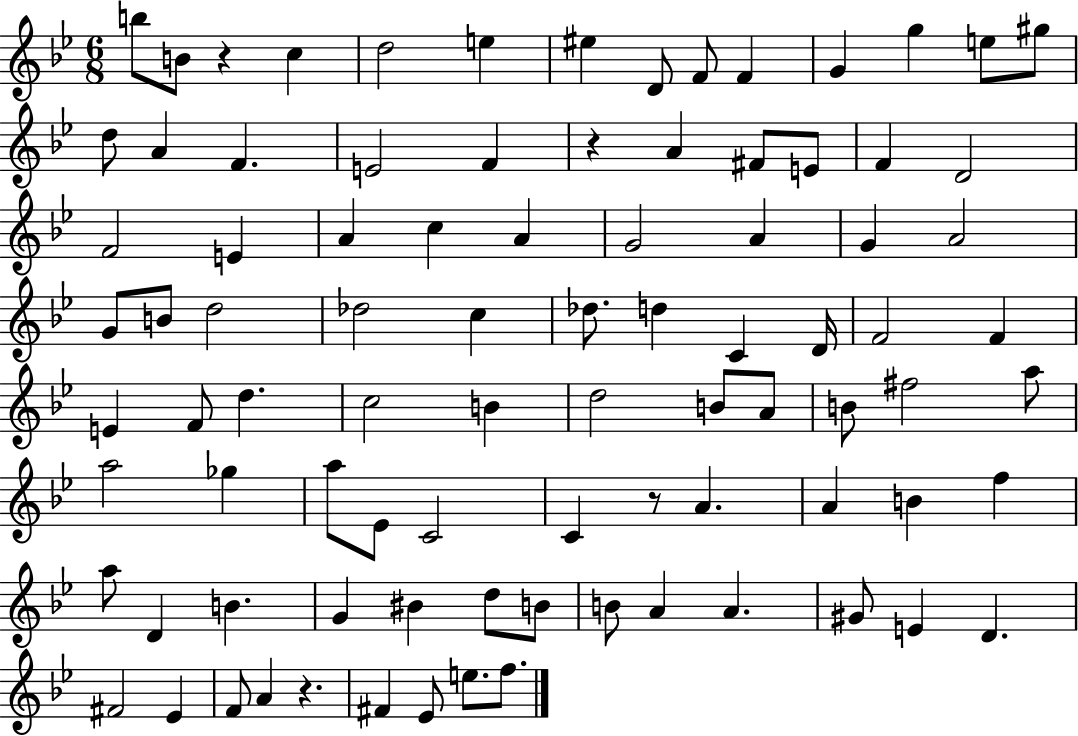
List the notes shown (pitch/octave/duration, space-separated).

B5/e B4/e R/q C5/q D5/h E5/q E#5/q D4/e F4/e F4/q G4/q G5/q E5/e G#5/e D5/e A4/q F4/q. E4/h F4/q R/q A4/q F#4/e E4/e F4/q D4/h F4/h E4/q A4/q C5/q A4/q G4/h A4/q G4/q A4/h G4/e B4/e D5/h Db5/h C5/q Db5/e. D5/q C4/q D4/s F4/h F4/q E4/q F4/e D5/q. C5/h B4/q D5/h B4/e A4/e B4/e F#5/h A5/e A5/h Gb5/q A5/e Eb4/e C4/h C4/q R/e A4/q. A4/q B4/q F5/q A5/e D4/q B4/q. G4/q B#4/q D5/e B4/e B4/e A4/q A4/q. G#4/e E4/q D4/q. F#4/h Eb4/q F4/e A4/q R/q. F#4/q Eb4/e E5/e. F5/e.